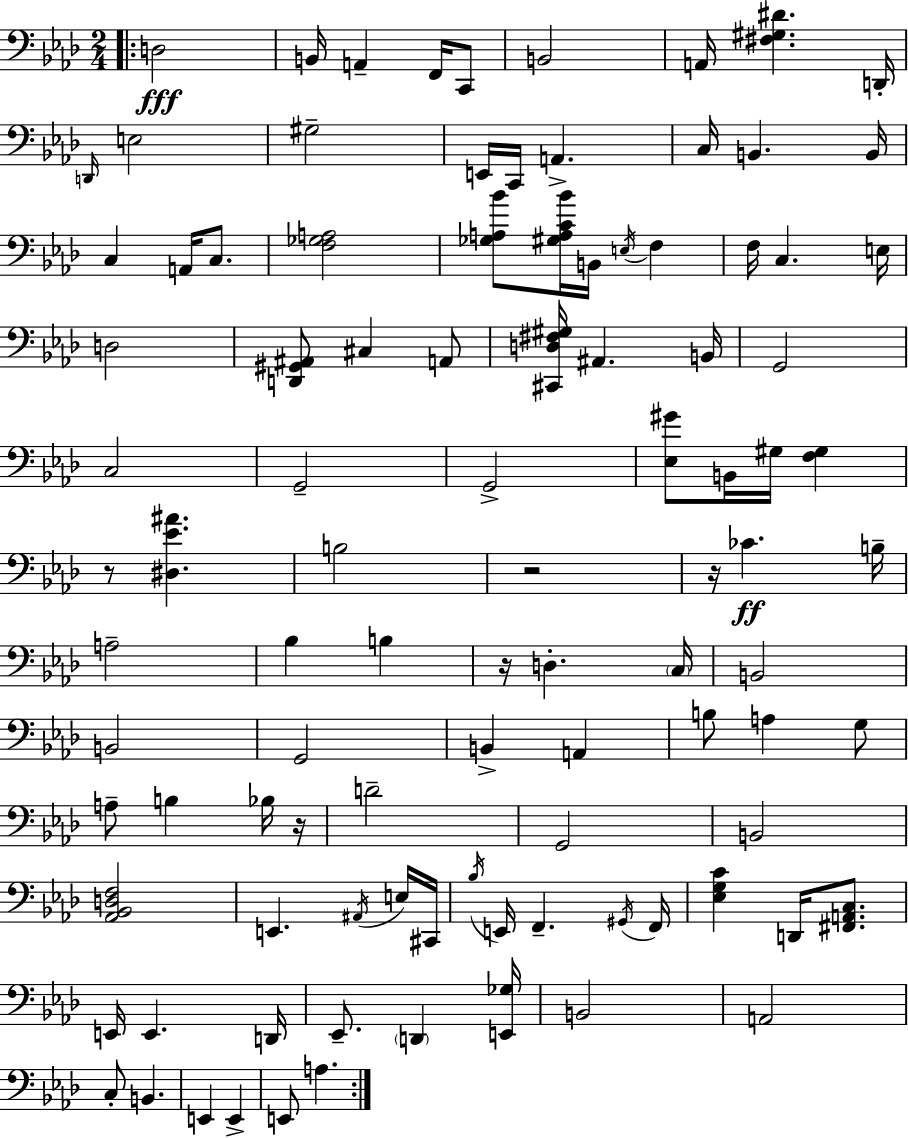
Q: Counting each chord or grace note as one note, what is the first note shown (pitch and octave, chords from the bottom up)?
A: D3